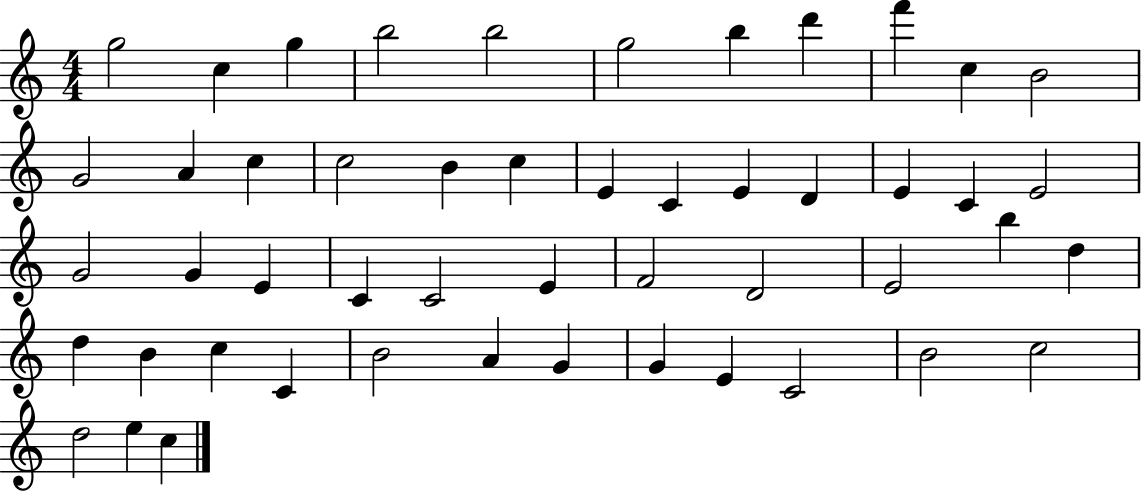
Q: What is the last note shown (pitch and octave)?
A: C5